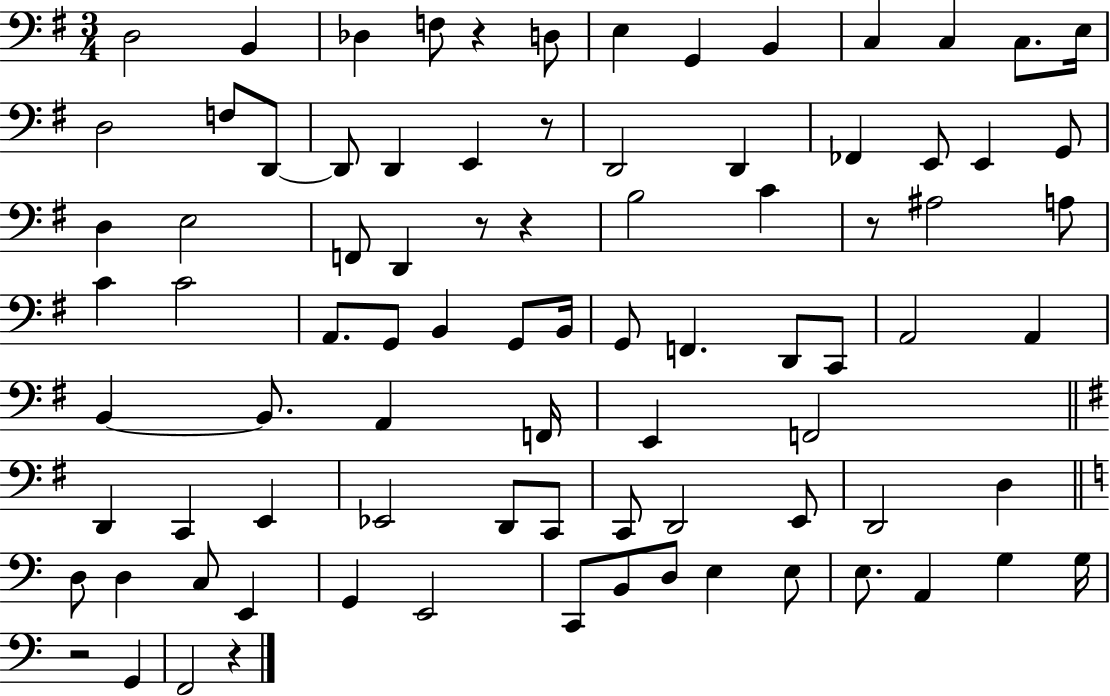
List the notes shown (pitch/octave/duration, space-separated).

D3/h B2/q Db3/q F3/e R/q D3/e E3/q G2/q B2/q C3/q C3/q C3/e. E3/s D3/h F3/e D2/e D2/e D2/q E2/q R/e D2/h D2/q Fb2/q E2/e E2/q G2/e D3/q E3/h F2/e D2/q R/e R/q B3/h C4/q R/e A#3/h A3/e C4/q C4/h A2/e. G2/e B2/q G2/e B2/s G2/e F2/q. D2/e C2/e A2/h A2/q B2/q B2/e. A2/q F2/s E2/q F2/h D2/q C2/q E2/q Eb2/h D2/e C2/e C2/e D2/h E2/e D2/h D3/q D3/e D3/q C3/e E2/q G2/q E2/h C2/e B2/e D3/e E3/q E3/e E3/e. A2/q G3/q G3/s R/h G2/q F2/h R/q